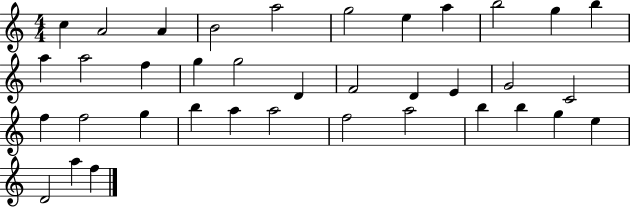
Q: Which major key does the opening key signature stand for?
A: C major